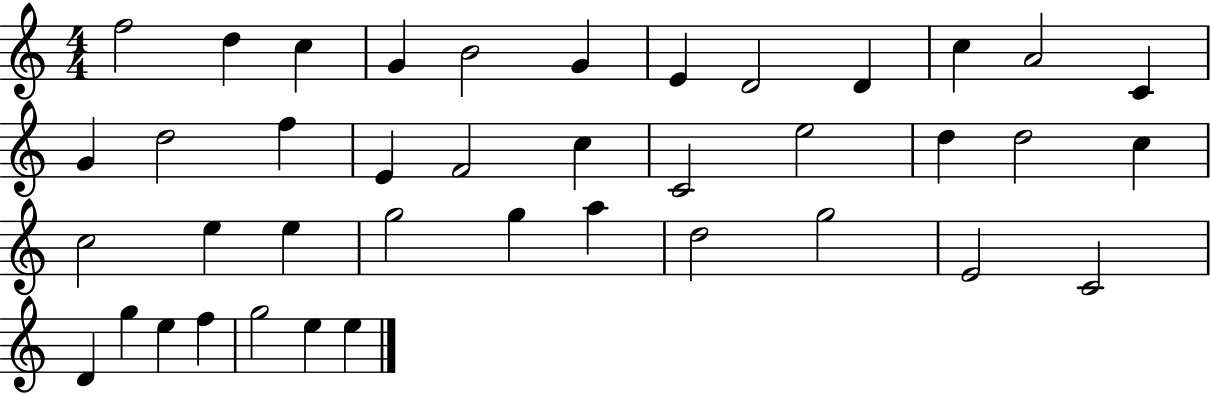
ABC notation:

X:1
T:
M:4/4
L:1/8
K:C
f4 d2 c2 | G2 B4 G2 | E2 D4 D2 | c2 A4 C2 |
G2 d4 f2 | E2 F4 c2 | C4 e4 | d2 d4 c2 |
c4 e2 e2 | g4 g2 a2 | d4 g4 | E4 C4 |
D2 g2 e2 f2 | g4 e2 e2 |]